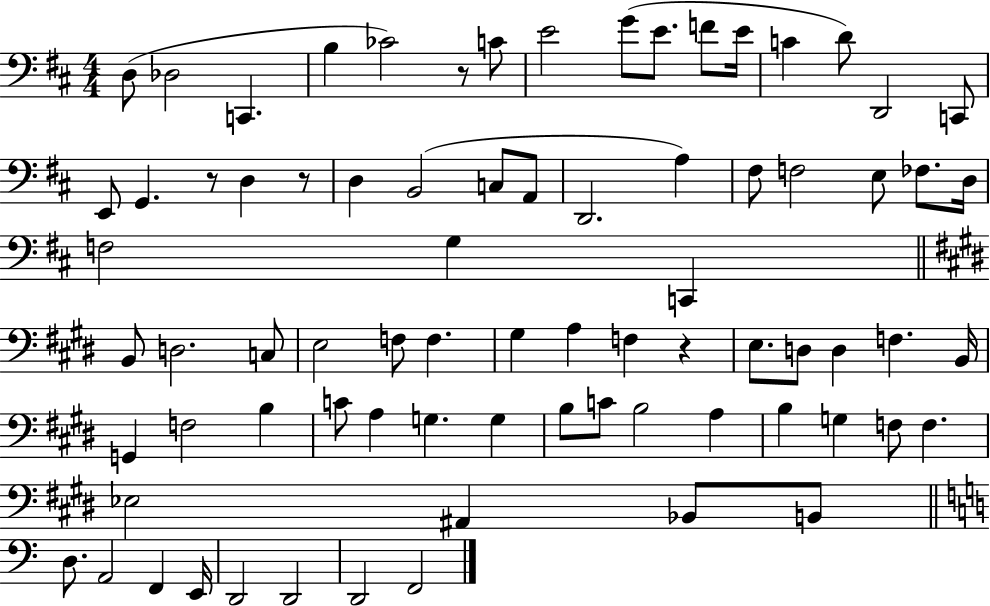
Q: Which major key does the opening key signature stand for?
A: D major